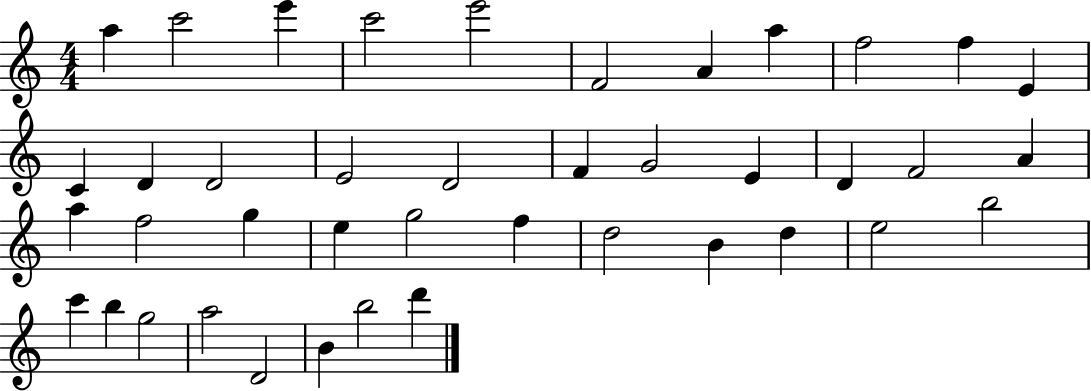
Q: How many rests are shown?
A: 0